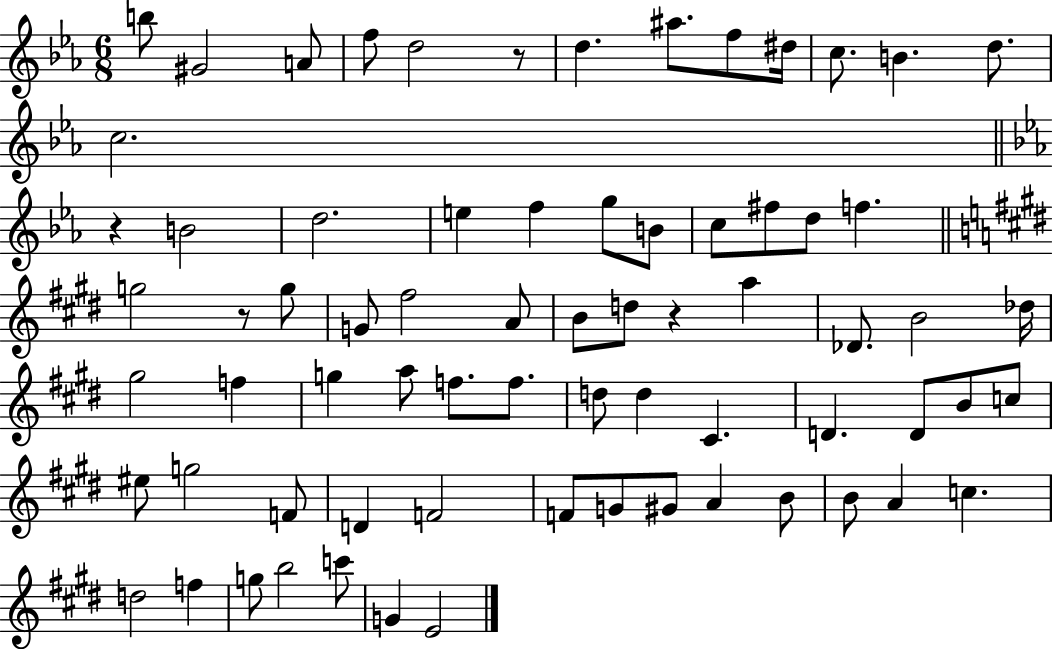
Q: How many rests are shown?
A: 4